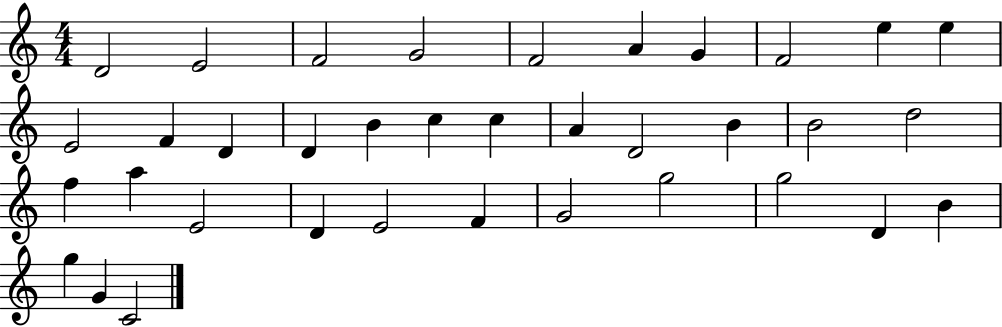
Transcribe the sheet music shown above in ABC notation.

X:1
T:
M:4/4
L:1/8
K:C
D4 E4 | F4 G4 | F4 A2 G2 | F4 e2 e2 |
E4 F2 D2 | D2 B2 c2 c2 | A2 D4 B2 | B4 d4 |
f2 a2 E4 | D2 E4 F2 | G4 g4 | g4 D2 B2 |
g2 G2 C4 |]